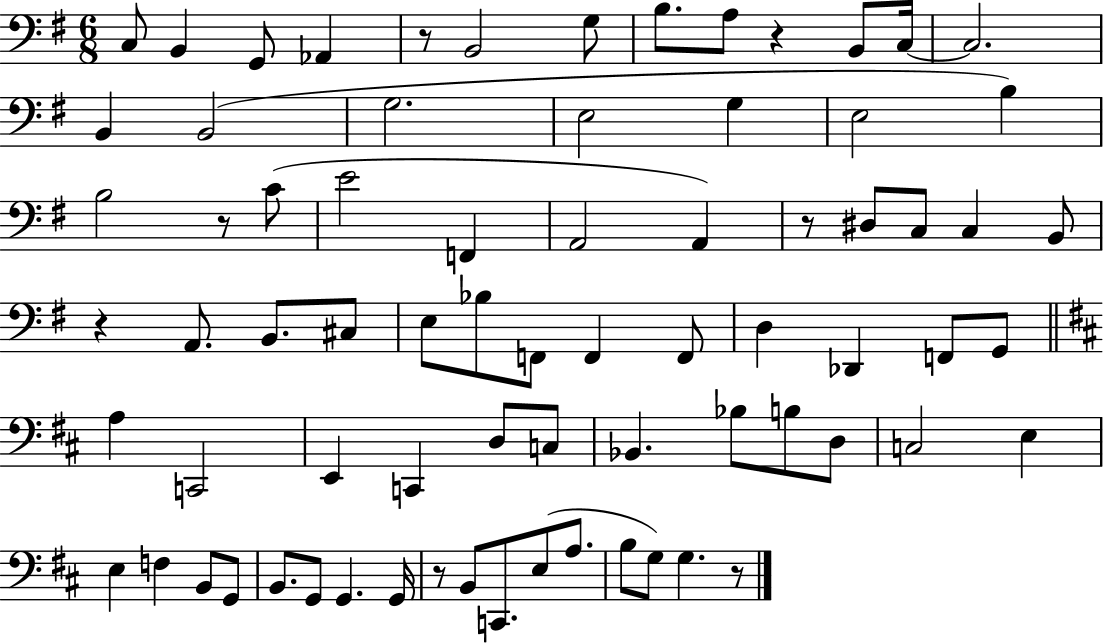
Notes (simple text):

C3/e B2/q G2/e Ab2/q R/e B2/h G3/e B3/e. A3/e R/q B2/e C3/s C3/h. B2/q B2/h G3/h. E3/h G3/q E3/h B3/q B3/h R/e C4/e E4/h F2/q A2/h A2/q R/e D#3/e C3/e C3/q B2/e R/q A2/e. B2/e. C#3/e E3/e Bb3/e F2/e F2/q F2/e D3/q Db2/q F2/e G2/e A3/q C2/h E2/q C2/q D3/e C3/e Bb2/q. Bb3/e B3/e D3/e C3/h E3/q E3/q F3/q B2/e G2/e B2/e. G2/e G2/q. G2/s R/e B2/e C2/e. E3/e A3/e. B3/e G3/e G3/q. R/e